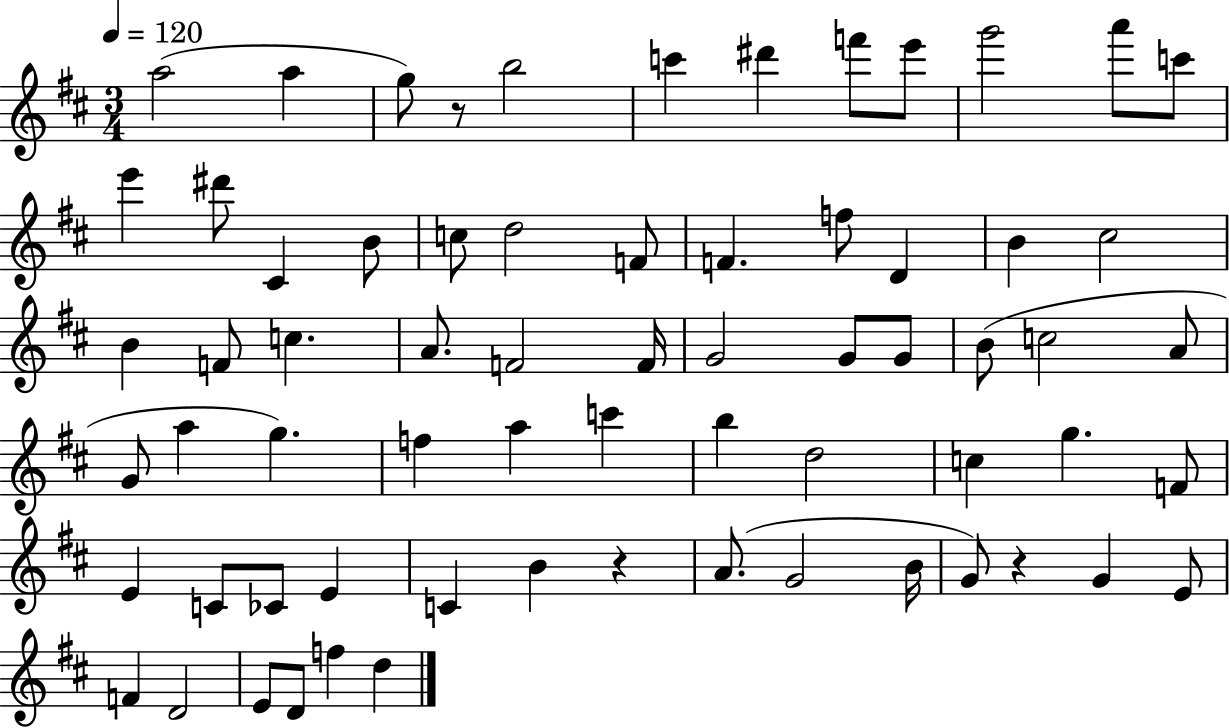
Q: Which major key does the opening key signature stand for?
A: D major